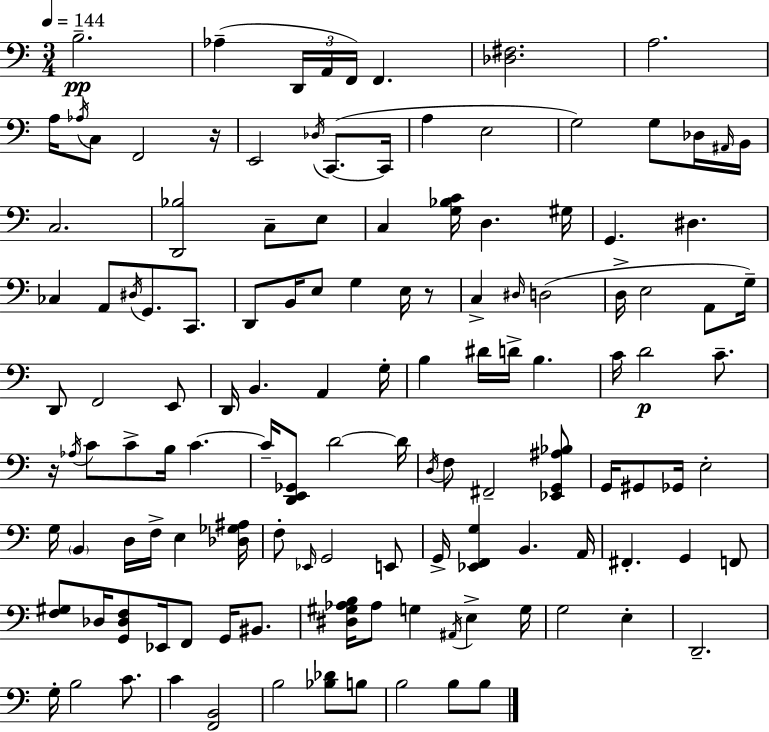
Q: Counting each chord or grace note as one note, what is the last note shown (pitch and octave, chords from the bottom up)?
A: B3